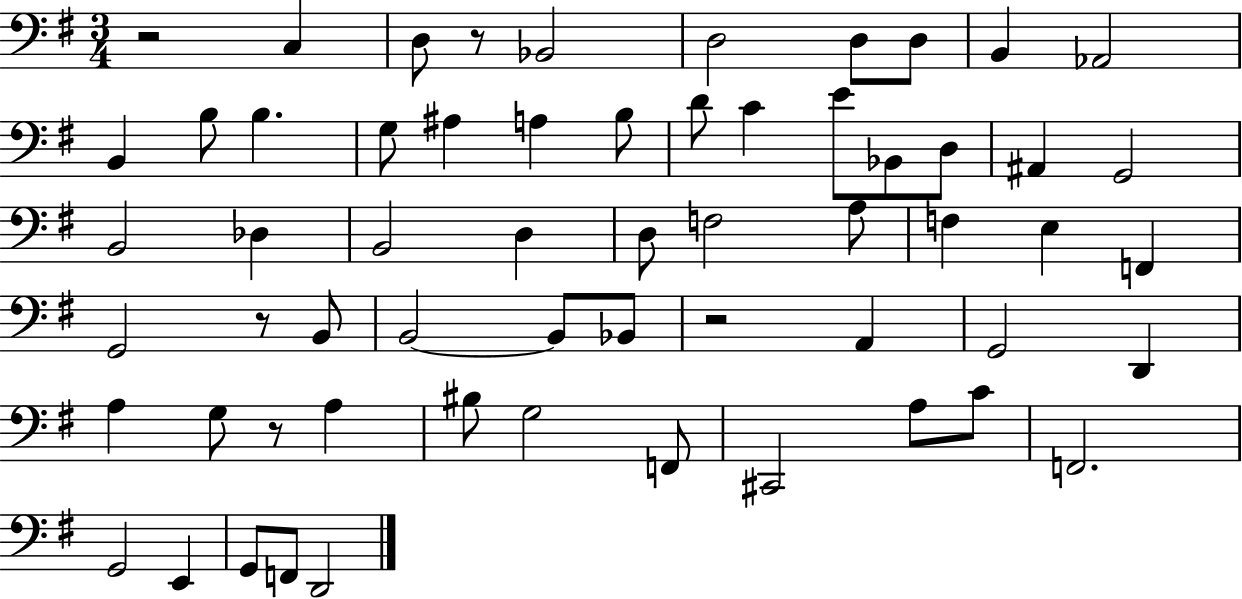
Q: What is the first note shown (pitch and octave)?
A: C3